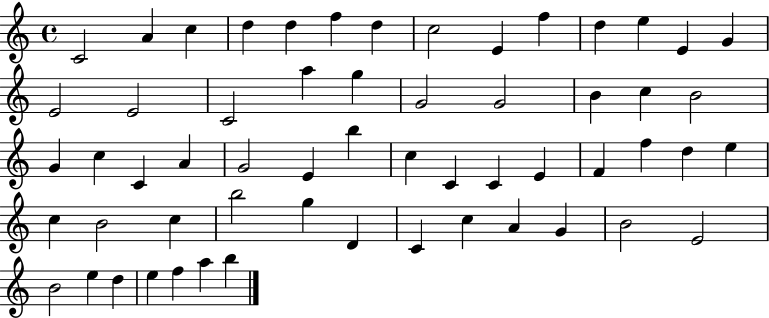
{
  \clef treble
  \time 4/4
  \defaultTimeSignature
  \key c \major
  c'2 a'4 c''4 | d''4 d''4 f''4 d''4 | c''2 e'4 f''4 | d''4 e''4 e'4 g'4 | \break e'2 e'2 | c'2 a''4 g''4 | g'2 g'2 | b'4 c''4 b'2 | \break g'4 c''4 c'4 a'4 | g'2 e'4 b''4 | c''4 c'4 c'4 e'4 | f'4 f''4 d''4 e''4 | \break c''4 b'2 c''4 | b''2 g''4 d'4 | c'4 c''4 a'4 g'4 | b'2 e'2 | \break b'2 e''4 d''4 | e''4 f''4 a''4 b''4 | \bar "|."
}